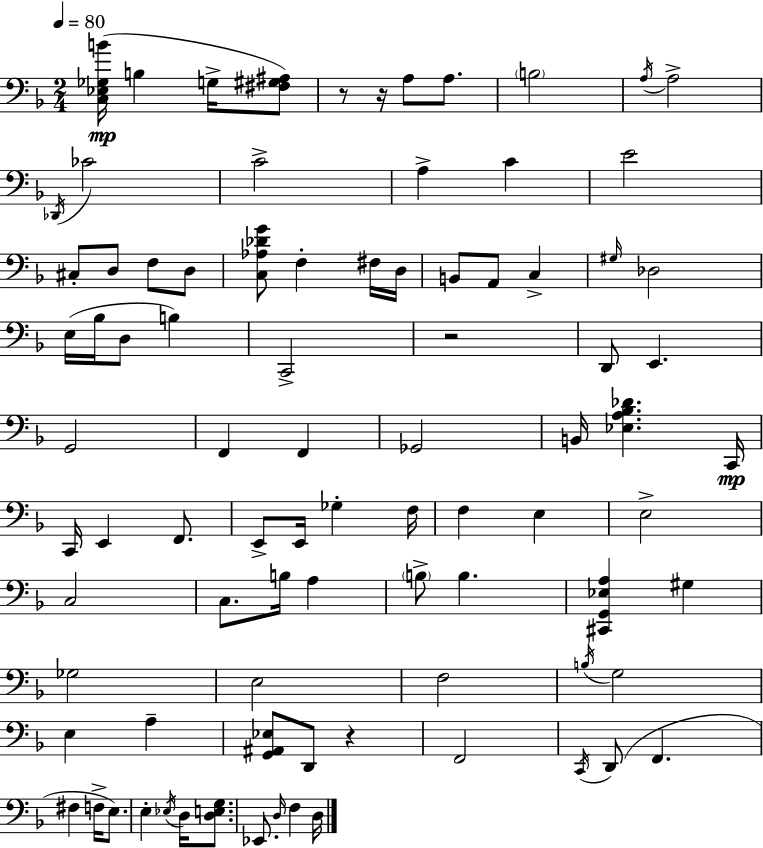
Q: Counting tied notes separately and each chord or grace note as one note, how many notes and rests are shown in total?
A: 88